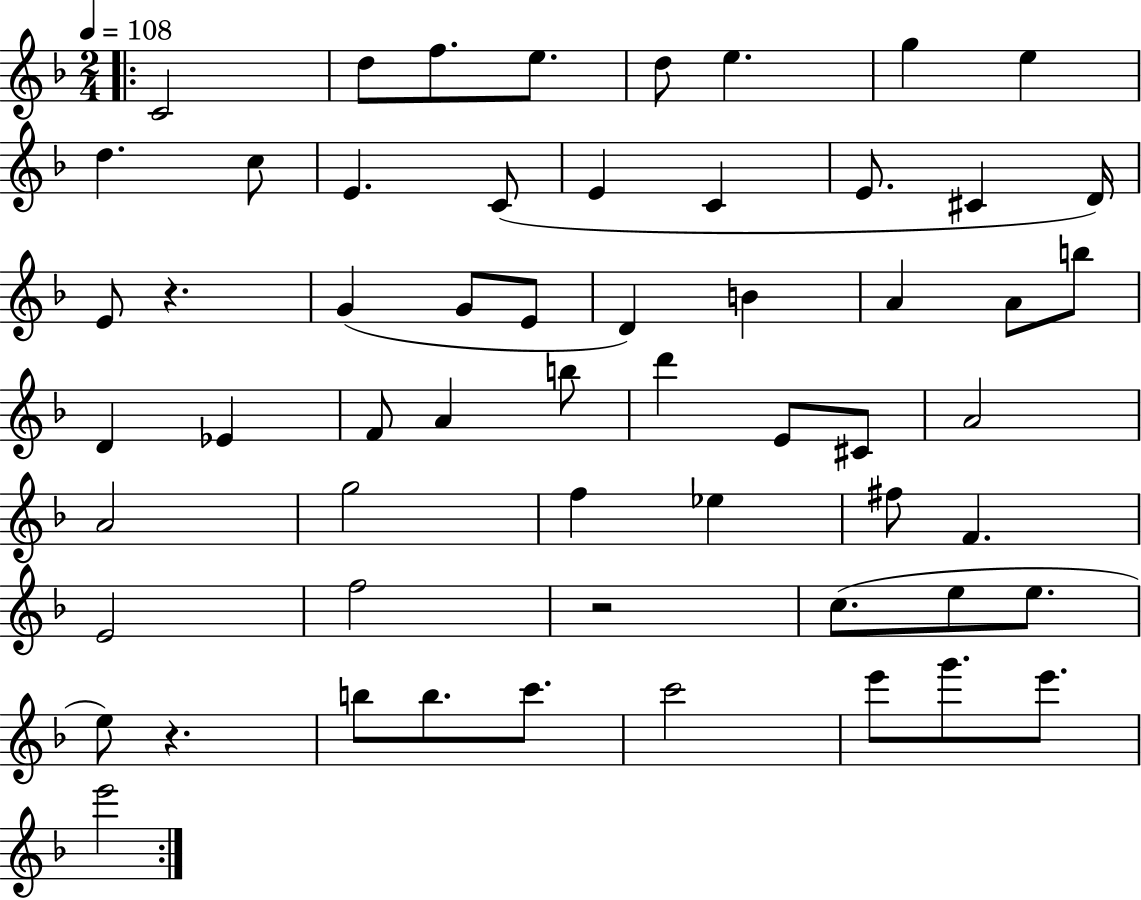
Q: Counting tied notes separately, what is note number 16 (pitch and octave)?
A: C#4